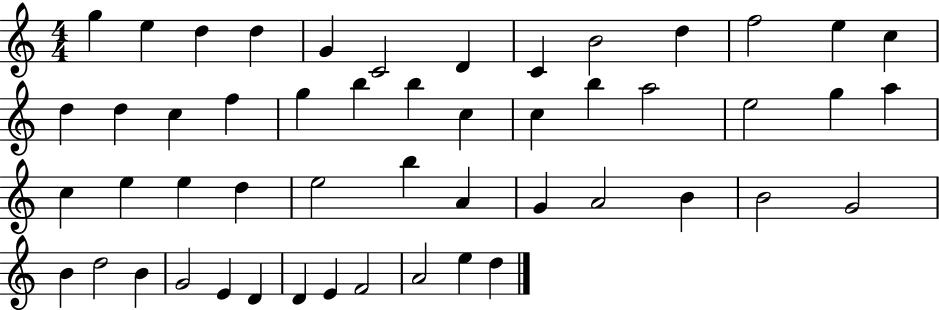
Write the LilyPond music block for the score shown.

{
  \clef treble
  \numericTimeSignature
  \time 4/4
  \key c \major
  g''4 e''4 d''4 d''4 | g'4 c'2 d'4 | c'4 b'2 d''4 | f''2 e''4 c''4 | \break d''4 d''4 c''4 f''4 | g''4 b''4 b''4 c''4 | c''4 b''4 a''2 | e''2 g''4 a''4 | \break c''4 e''4 e''4 d''4 | e''2 b''4 a'4 | g'4 a'2 b'4 | b'2 g'2 | \break b'4 d''2 b'4 | g'2 e'4 d'4 | d'4 e'4 f'2 | a'2 e''4 d''4 | \break \bar "|."
}